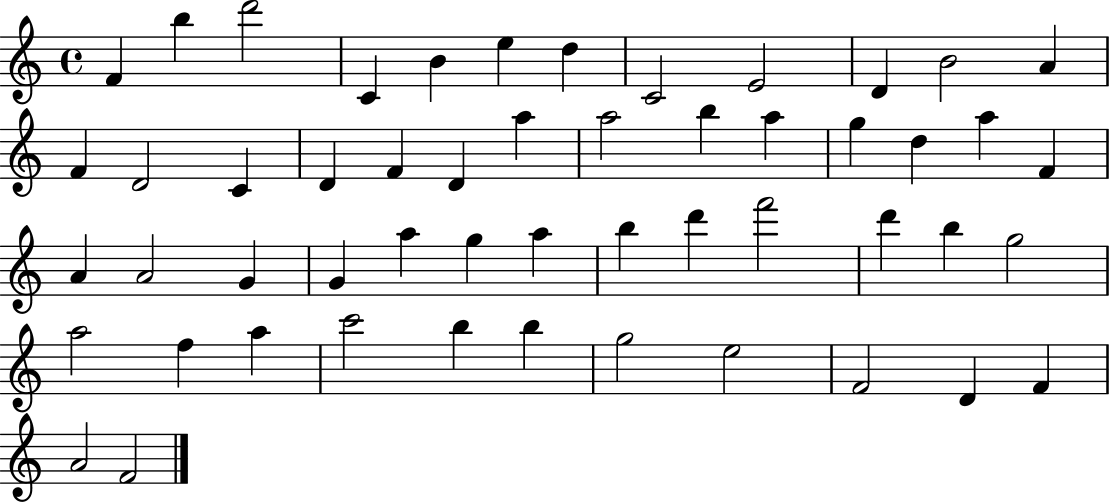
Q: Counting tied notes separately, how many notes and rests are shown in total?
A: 52